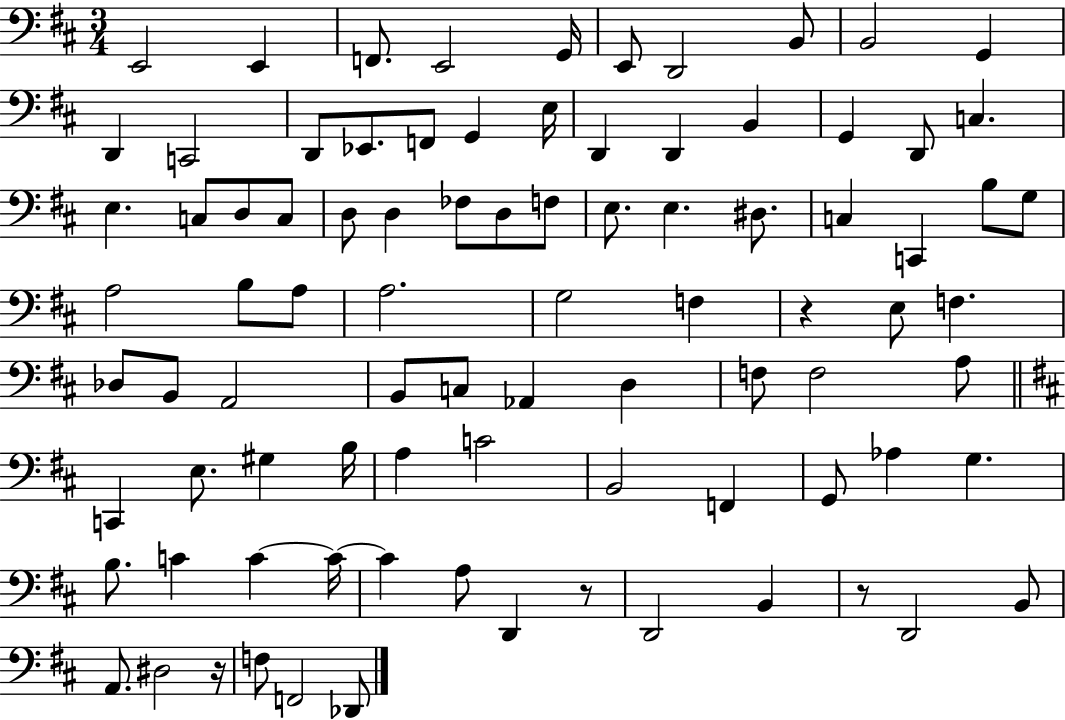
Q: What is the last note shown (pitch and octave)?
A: Db2